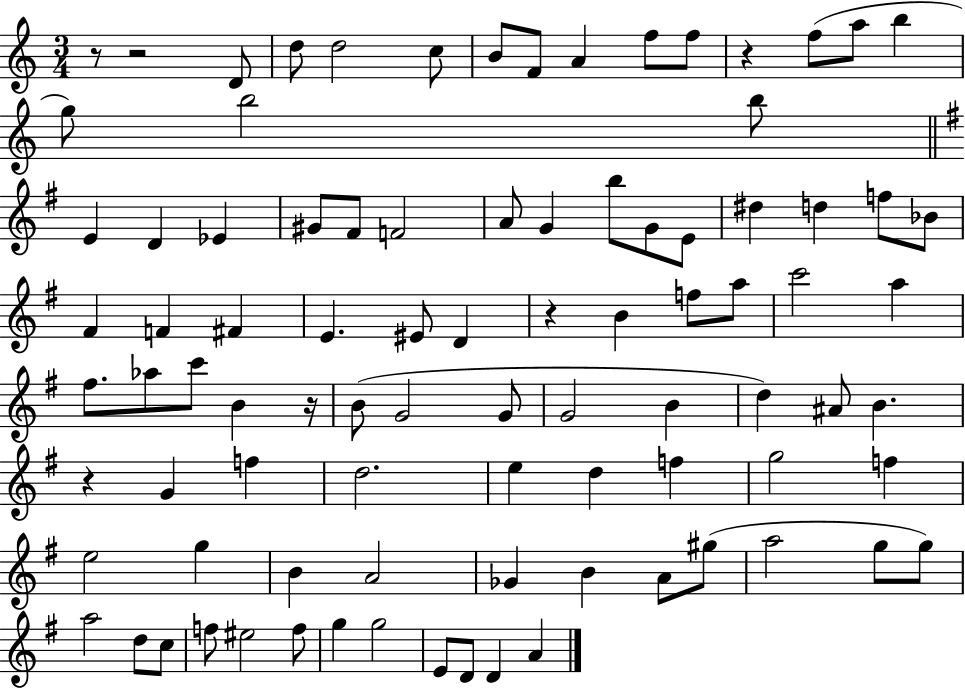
X:1
T:
M:3/4
L:1/8
K:C
z z4 D | d d4 c | B F A2 f f | z2 (f a b2 |
g) b4 b ||
K:G
E2 D2 _E2 | ^G F =F4 | A G2 b G E | ^d2 =d2 =f _B |
F2 =F2 ^F2 | E3 ^E D2 | z2 B2 =f a | c'4 a2 |
f3/2 _a c' B2 z/2 | (B G4 G | G4 B2 | d2) ^A B3 |
z2 G2 =f2 | d6 | e2 d2 =f2 | g4 =f2 |
e4 g2 | B2 A4 | _G2 B2 A (^g | a4 g g) |
a4 d c | =f ^e4 =f | g2 g4 | E D D2 A2 |]